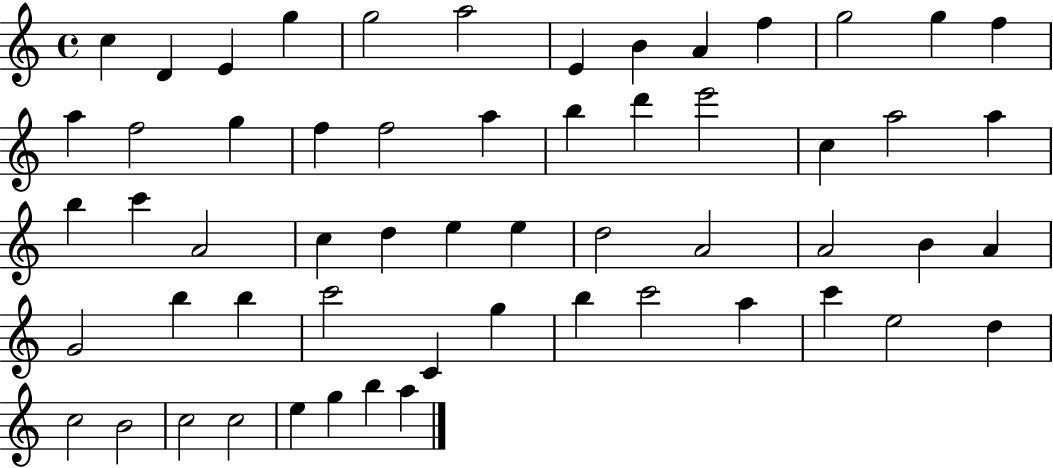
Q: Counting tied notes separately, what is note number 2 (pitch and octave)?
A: D4